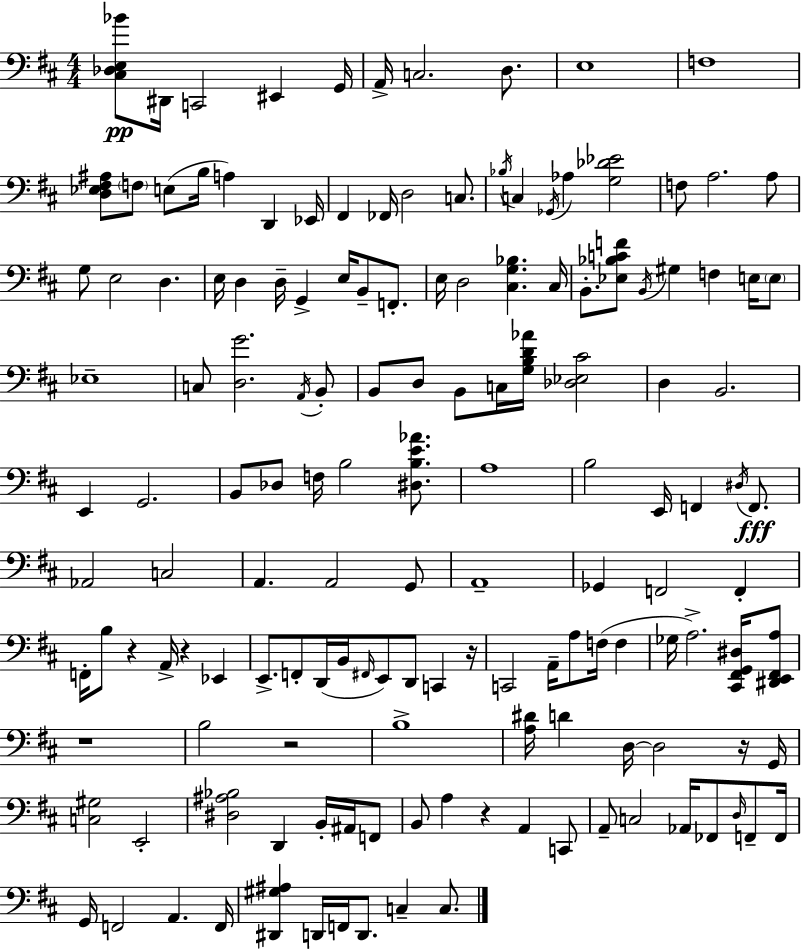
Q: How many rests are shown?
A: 7